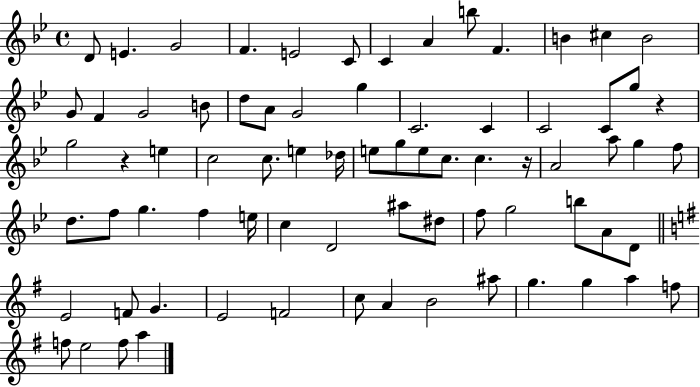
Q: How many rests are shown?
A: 3